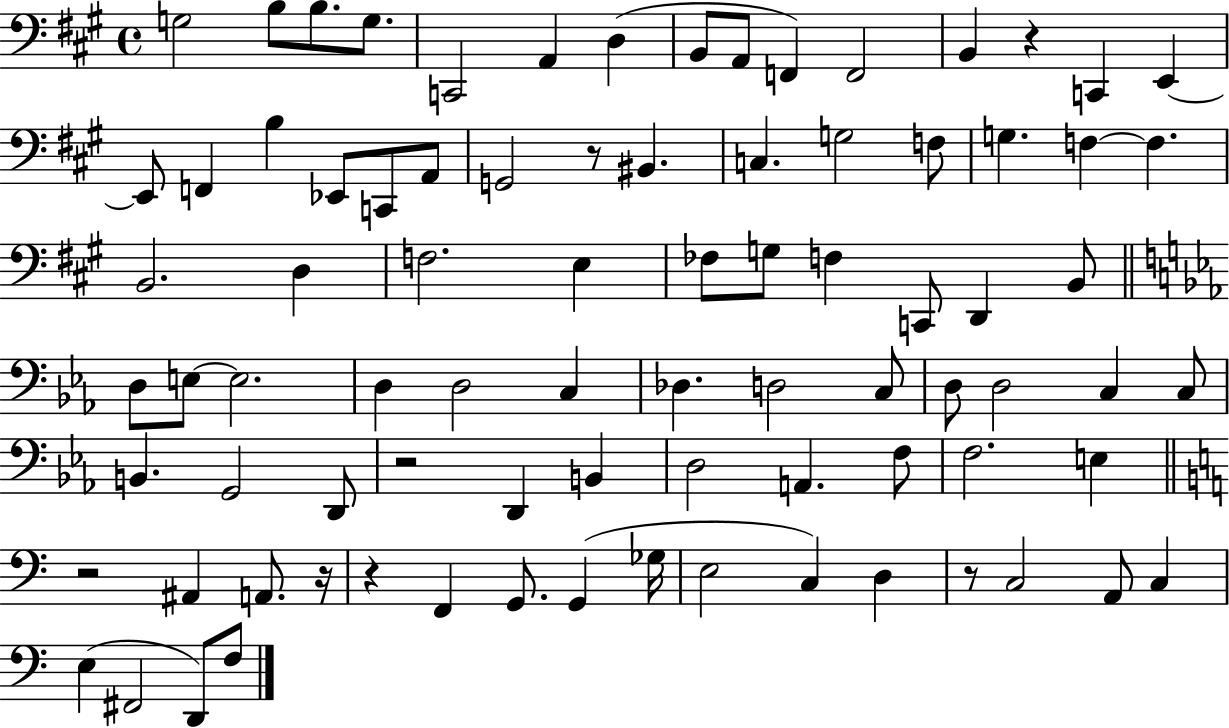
G3/h B3/e B3/e. G3/e. C2/h A2/q D3/q B2/e A2/e F2/q F2/h B2/q R/q C2/q E2/q E2/e F2/q B3/q Eb2/e C2/e A2/e G2/h R/e B#2/q. C3/q. G3/h F3/e G3/q. F3/q F3/q. B2/h. D3/q F3/h. E3/q Fb3/e G3/e F3/q C2/e D2/q B2/e D3/e E3/e E3/h. D3/q D3/h C3/q Db3/q. D3/h C3/e D3/e D3/h C3/q C3/e B2/q. G2/h D2/e R/h D2/q B2/q D3/h A2/q. F3/e F3/h. E3/q R/h A#2/q A2/e. R/s R/q F2/q G2/e. G2/q Gb3/s E3/h C3/q D3/q R/e C3/h A2/e C3/q E3/q F#2/h D2/e F3/e